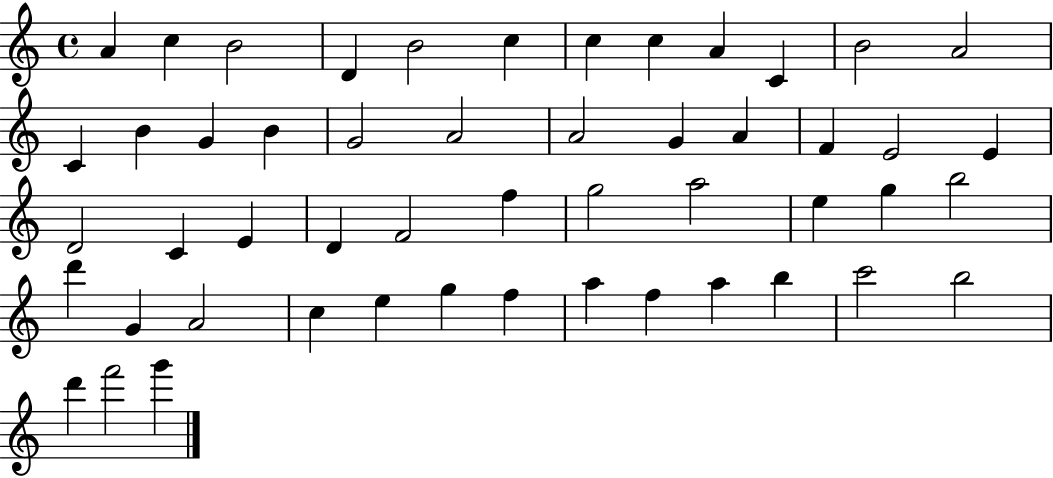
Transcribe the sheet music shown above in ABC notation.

X:1
T:
M:C
L:1/8
K:C
A2 c2 B4 | D2 B4 c2 | c2 c2 A2 C2 | B4 A4 |
C2 B2 G2 B2 | G4 A4 | A4 G2 A2 | F2 E4 E2 |
D4 C2 E2 | D2 F4 f2 | g4 a4 | e2 g2 b4 |
d'2 G2 A4 | c2 e2 g2 f2 | a2 f2 a2 b2 | c'4 b4 |
d'2 f'4 g'2 |]